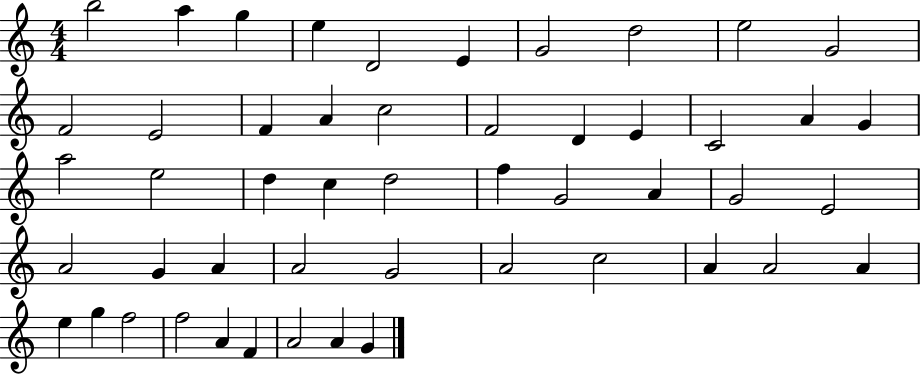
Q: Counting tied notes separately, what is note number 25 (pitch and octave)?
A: C5